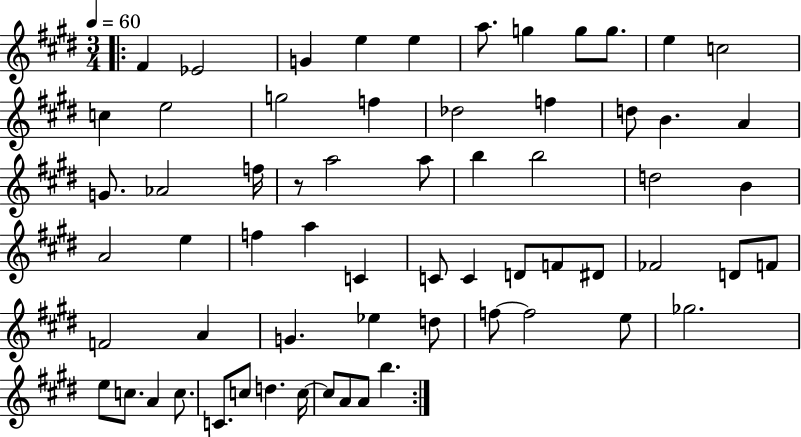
F#4/q Eb4/h G4/q E5/q E5/q A5/e. G5/q G5/e G5/e. E5/q C5/h C5/q E5/h G5/h F5/q Db5/h F5/q D5/e B4/q. A4/q G4/e. Ab4/h F5/s R/e A5/h A5/e B5/q B5/h D5/h B4/q A4/h E5/q F5/q A5/q C4/q C4/e C4/q D4/e F4/e D#4/e Fb4/h D4/e F4/e F4/h A4/q G4/q. Eb5/q D5/e F5/e F5/h E5/e Gb5/h. E5/e C5/e. A4/q C5/e. C4/e. C5/e D5/q. C5/s C5/e A4/e A4/e B5/q.